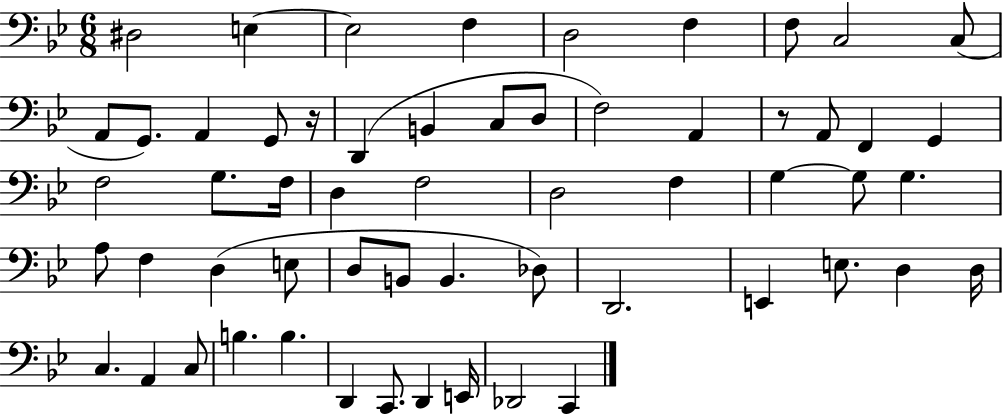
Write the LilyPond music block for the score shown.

{
  \clef bass
  \numericTimeSignature
  \time 6/8
  \key bes \major
  dis2 e4~ | e2 f4 | d2 f4 | f8 c2 c8( | \break a,8 g,8.) a,4 g,8 r16 | d,4( b,4 c8 d8 | f2) a,4 | r8 a,8 f,4 g,4 | \break f2 g8. f16 | d4 f2 | d2 f4 | g4~ g8 g4. | \break a8 f4 d4( e8 | d8 b,8 b,4. des8) | d,2. | e,4 e8. d4 d16 | \break c4. a,4 c8 | b4. b4. | d,4 c,8. d,4 e,16 | des,2 c,4 | \break \bar "|."
}